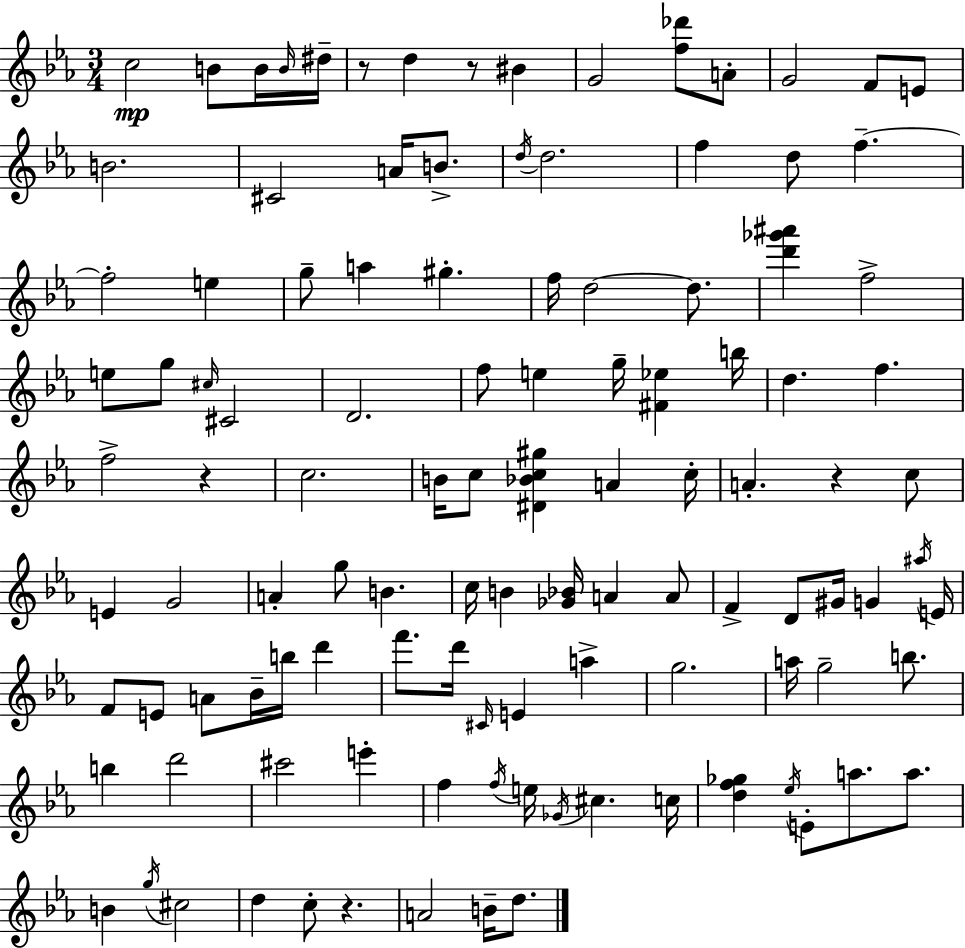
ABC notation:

X:1
T:
M:3/4
L:1/8
K:Cm
!mp!c4 =B =B/2 {=B/2} !tenuto!^d/2 | z d2 z ^B2 | G4 [f_d'] .=A | G4 F =E |
=B6 | ^C4 =A/2 !accent!=B3/2 | {/d/2} d6 | f2 d !tenuto!f3- |
.f4 =e2 | !tenuto!g =a2 .^g3 | f/2 d4- d3/2 | [d'_g'^a']2 !accent!f4 |
=e g {^c/2} ^C4 | D6 | f =e2 !tenuto!g/2 [^F_e]2 =b/2 | d3 f3 |
!accent!f4 z2 | c6 | =B/2 c [^D_Bc^g]2 =A2 .c/2 | .=A3 z2 c |
=E2 G4 | .=A2 g =B3 | c/2 =B2 [_G_B]/2 =A2 =A | !accent!F2 D ^G/2 =G2 {/^a/2} =E/2 |
F =E =A !tenuto!B/2 =b/2 d'2 | f'3/2 d'/2 {^C/2} =E2 !accent!=a2 | g6 | =a/2 !tenuto!g4 =b3/2 |
=b2 d'4 | ^c'4 .=e'2 | f2 {/f/2} =e/2 {/_G/2} ^c3 =c/2 | [df_g]2 {/e/2} .=E =a3/2 =a3/2 |
=B2 {/g/2} ^c4 | d2 .c z3 | =A4 !tenuto!=B/2 d3/2 |]